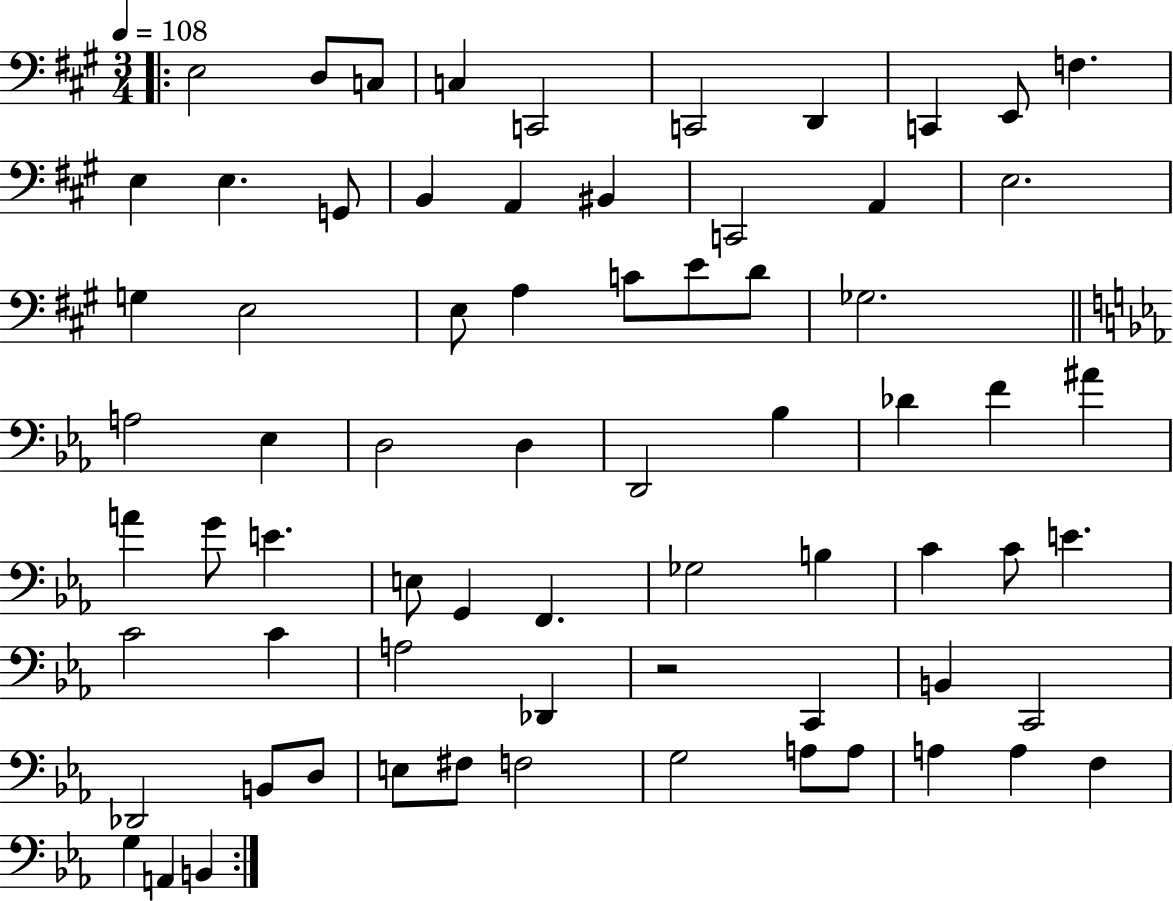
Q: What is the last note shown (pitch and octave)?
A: B2